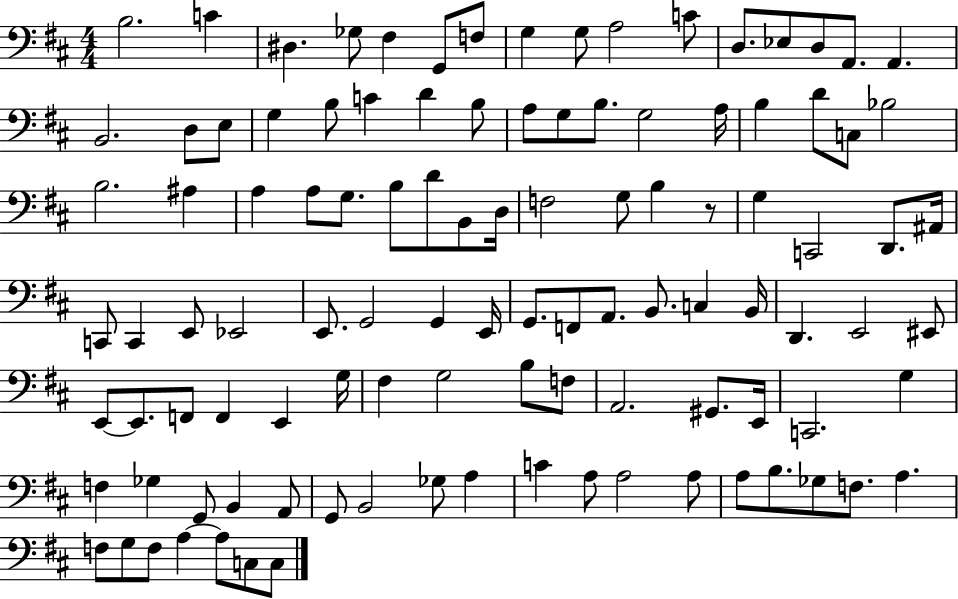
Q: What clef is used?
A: bass